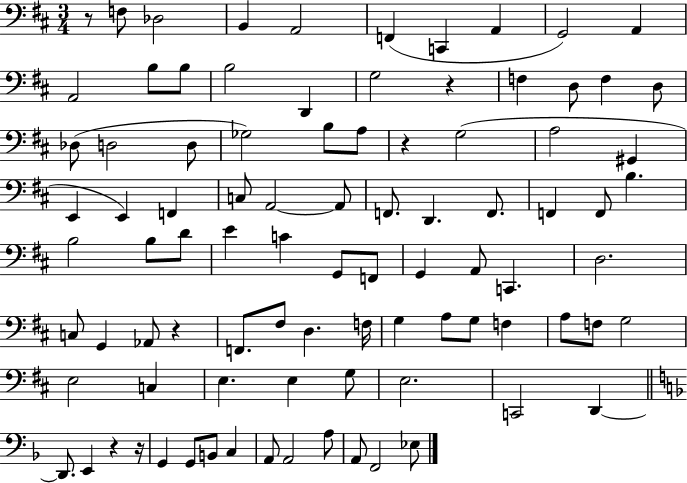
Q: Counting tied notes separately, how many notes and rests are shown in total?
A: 91